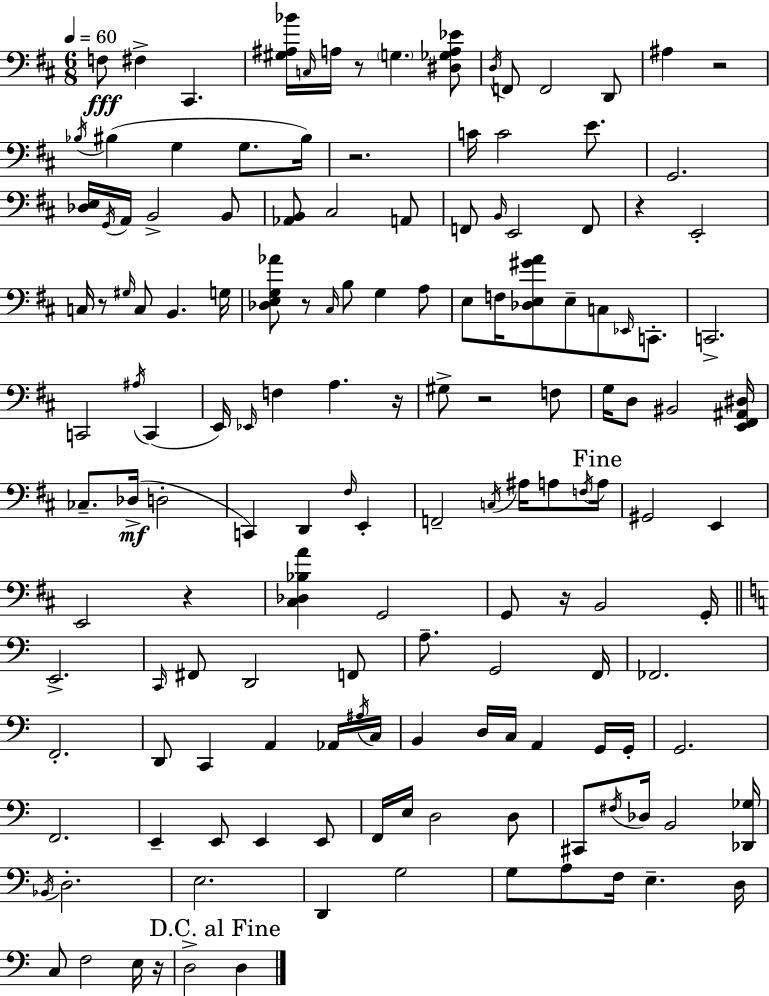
{
  \clef bass
  \numericTimeSignature
  \time 6/8
  \key d \major
  \tempo 4 = 60
  f8\fff fis4-> cis,4. | <gis ais bes'>16 \grace { c16 } a16 r8 \parenthesize g4. <dis ges a ees'>8 | \acciaccatura { d16 } f,8 f,2 d,8 | ais4 r2 | \break \acciaccatura { bes16 }( bis4 g4 g8. bis16) | r2. | c'16 c'2 e'8. | g,2. | \break <des e>16 \acciaccatura { g,16 } a,16 b,2-> b,8 | <aes, b,>8 cis2 a,8 | f,8 \grace { b,16 } e,2 f,8 | r4 e,2-. | \break c16 r8 \grace { gis16 } c8 b,4. g16 | <des e g aes'>8 r8 \grace { cis16 } b8 g4 a8 | e8 f16 <des e gis' a'>8 e8-- c8 \grace { ees,16 } c,8.-. | c,2.-> | \break c,2 \acciaccatura { ais16 }( c,4 | e,16) \grace { ees,16 } f4 a4. r16 | gis8-> r2 f8 | g16 d8 bis,2 <e, fis, ais, dis>16 | \break ces8.-- des16->(\mf d2-. | c,4) d,4 \grace { fis16 } e,4-. | f,2-- \acciaccatura { c16 } ais16 a8 \acciaccatura { f16 } a16 | \once \override Score.RehearsalMark.break-visibility = #begin-of-line-invisible \once \override Score.RehearsalMark.self-alignment-X = #RIGHT \mark "Fine" gis,2 e,4 | \break e,2 r4 | <cis des bes a'>4 g,2 | g,8 r16 b,2 g,16-. | \bar "||" \break \key c \major e,2.-> | \grace { c,16 } fis,8 d,2 f,8 | a8.-- g,2 f,16 | fes,2. | \break f,2.-. | d,8 c,4 a,4 aes,16 \acciaccatura { ais16 } c16 | b,4 d16 c16 a,4 g,16 g,16-. | g,2. | \break f,2. | e,4-- e,8 e,4 e,8 | f,16 e16 d2 d8 | cis,8 \acciaccatura { fis16 } des16 b,2 <des, ges>16 | \break \acciaccatura { bes,16 } d2.-. | e2. | d,4 g2 | g8 a8 f16 e4.-- d16 | \break c8 f2 e16 r16 | d2-> d4 | \once \override Score.RehearsalMark.break-visibility = #begin-of-line-invisible \once \override Score.RehearsalMark.self-alignment-X = #RIGHT \mark "D.C. al Fine" \bar "|."
}